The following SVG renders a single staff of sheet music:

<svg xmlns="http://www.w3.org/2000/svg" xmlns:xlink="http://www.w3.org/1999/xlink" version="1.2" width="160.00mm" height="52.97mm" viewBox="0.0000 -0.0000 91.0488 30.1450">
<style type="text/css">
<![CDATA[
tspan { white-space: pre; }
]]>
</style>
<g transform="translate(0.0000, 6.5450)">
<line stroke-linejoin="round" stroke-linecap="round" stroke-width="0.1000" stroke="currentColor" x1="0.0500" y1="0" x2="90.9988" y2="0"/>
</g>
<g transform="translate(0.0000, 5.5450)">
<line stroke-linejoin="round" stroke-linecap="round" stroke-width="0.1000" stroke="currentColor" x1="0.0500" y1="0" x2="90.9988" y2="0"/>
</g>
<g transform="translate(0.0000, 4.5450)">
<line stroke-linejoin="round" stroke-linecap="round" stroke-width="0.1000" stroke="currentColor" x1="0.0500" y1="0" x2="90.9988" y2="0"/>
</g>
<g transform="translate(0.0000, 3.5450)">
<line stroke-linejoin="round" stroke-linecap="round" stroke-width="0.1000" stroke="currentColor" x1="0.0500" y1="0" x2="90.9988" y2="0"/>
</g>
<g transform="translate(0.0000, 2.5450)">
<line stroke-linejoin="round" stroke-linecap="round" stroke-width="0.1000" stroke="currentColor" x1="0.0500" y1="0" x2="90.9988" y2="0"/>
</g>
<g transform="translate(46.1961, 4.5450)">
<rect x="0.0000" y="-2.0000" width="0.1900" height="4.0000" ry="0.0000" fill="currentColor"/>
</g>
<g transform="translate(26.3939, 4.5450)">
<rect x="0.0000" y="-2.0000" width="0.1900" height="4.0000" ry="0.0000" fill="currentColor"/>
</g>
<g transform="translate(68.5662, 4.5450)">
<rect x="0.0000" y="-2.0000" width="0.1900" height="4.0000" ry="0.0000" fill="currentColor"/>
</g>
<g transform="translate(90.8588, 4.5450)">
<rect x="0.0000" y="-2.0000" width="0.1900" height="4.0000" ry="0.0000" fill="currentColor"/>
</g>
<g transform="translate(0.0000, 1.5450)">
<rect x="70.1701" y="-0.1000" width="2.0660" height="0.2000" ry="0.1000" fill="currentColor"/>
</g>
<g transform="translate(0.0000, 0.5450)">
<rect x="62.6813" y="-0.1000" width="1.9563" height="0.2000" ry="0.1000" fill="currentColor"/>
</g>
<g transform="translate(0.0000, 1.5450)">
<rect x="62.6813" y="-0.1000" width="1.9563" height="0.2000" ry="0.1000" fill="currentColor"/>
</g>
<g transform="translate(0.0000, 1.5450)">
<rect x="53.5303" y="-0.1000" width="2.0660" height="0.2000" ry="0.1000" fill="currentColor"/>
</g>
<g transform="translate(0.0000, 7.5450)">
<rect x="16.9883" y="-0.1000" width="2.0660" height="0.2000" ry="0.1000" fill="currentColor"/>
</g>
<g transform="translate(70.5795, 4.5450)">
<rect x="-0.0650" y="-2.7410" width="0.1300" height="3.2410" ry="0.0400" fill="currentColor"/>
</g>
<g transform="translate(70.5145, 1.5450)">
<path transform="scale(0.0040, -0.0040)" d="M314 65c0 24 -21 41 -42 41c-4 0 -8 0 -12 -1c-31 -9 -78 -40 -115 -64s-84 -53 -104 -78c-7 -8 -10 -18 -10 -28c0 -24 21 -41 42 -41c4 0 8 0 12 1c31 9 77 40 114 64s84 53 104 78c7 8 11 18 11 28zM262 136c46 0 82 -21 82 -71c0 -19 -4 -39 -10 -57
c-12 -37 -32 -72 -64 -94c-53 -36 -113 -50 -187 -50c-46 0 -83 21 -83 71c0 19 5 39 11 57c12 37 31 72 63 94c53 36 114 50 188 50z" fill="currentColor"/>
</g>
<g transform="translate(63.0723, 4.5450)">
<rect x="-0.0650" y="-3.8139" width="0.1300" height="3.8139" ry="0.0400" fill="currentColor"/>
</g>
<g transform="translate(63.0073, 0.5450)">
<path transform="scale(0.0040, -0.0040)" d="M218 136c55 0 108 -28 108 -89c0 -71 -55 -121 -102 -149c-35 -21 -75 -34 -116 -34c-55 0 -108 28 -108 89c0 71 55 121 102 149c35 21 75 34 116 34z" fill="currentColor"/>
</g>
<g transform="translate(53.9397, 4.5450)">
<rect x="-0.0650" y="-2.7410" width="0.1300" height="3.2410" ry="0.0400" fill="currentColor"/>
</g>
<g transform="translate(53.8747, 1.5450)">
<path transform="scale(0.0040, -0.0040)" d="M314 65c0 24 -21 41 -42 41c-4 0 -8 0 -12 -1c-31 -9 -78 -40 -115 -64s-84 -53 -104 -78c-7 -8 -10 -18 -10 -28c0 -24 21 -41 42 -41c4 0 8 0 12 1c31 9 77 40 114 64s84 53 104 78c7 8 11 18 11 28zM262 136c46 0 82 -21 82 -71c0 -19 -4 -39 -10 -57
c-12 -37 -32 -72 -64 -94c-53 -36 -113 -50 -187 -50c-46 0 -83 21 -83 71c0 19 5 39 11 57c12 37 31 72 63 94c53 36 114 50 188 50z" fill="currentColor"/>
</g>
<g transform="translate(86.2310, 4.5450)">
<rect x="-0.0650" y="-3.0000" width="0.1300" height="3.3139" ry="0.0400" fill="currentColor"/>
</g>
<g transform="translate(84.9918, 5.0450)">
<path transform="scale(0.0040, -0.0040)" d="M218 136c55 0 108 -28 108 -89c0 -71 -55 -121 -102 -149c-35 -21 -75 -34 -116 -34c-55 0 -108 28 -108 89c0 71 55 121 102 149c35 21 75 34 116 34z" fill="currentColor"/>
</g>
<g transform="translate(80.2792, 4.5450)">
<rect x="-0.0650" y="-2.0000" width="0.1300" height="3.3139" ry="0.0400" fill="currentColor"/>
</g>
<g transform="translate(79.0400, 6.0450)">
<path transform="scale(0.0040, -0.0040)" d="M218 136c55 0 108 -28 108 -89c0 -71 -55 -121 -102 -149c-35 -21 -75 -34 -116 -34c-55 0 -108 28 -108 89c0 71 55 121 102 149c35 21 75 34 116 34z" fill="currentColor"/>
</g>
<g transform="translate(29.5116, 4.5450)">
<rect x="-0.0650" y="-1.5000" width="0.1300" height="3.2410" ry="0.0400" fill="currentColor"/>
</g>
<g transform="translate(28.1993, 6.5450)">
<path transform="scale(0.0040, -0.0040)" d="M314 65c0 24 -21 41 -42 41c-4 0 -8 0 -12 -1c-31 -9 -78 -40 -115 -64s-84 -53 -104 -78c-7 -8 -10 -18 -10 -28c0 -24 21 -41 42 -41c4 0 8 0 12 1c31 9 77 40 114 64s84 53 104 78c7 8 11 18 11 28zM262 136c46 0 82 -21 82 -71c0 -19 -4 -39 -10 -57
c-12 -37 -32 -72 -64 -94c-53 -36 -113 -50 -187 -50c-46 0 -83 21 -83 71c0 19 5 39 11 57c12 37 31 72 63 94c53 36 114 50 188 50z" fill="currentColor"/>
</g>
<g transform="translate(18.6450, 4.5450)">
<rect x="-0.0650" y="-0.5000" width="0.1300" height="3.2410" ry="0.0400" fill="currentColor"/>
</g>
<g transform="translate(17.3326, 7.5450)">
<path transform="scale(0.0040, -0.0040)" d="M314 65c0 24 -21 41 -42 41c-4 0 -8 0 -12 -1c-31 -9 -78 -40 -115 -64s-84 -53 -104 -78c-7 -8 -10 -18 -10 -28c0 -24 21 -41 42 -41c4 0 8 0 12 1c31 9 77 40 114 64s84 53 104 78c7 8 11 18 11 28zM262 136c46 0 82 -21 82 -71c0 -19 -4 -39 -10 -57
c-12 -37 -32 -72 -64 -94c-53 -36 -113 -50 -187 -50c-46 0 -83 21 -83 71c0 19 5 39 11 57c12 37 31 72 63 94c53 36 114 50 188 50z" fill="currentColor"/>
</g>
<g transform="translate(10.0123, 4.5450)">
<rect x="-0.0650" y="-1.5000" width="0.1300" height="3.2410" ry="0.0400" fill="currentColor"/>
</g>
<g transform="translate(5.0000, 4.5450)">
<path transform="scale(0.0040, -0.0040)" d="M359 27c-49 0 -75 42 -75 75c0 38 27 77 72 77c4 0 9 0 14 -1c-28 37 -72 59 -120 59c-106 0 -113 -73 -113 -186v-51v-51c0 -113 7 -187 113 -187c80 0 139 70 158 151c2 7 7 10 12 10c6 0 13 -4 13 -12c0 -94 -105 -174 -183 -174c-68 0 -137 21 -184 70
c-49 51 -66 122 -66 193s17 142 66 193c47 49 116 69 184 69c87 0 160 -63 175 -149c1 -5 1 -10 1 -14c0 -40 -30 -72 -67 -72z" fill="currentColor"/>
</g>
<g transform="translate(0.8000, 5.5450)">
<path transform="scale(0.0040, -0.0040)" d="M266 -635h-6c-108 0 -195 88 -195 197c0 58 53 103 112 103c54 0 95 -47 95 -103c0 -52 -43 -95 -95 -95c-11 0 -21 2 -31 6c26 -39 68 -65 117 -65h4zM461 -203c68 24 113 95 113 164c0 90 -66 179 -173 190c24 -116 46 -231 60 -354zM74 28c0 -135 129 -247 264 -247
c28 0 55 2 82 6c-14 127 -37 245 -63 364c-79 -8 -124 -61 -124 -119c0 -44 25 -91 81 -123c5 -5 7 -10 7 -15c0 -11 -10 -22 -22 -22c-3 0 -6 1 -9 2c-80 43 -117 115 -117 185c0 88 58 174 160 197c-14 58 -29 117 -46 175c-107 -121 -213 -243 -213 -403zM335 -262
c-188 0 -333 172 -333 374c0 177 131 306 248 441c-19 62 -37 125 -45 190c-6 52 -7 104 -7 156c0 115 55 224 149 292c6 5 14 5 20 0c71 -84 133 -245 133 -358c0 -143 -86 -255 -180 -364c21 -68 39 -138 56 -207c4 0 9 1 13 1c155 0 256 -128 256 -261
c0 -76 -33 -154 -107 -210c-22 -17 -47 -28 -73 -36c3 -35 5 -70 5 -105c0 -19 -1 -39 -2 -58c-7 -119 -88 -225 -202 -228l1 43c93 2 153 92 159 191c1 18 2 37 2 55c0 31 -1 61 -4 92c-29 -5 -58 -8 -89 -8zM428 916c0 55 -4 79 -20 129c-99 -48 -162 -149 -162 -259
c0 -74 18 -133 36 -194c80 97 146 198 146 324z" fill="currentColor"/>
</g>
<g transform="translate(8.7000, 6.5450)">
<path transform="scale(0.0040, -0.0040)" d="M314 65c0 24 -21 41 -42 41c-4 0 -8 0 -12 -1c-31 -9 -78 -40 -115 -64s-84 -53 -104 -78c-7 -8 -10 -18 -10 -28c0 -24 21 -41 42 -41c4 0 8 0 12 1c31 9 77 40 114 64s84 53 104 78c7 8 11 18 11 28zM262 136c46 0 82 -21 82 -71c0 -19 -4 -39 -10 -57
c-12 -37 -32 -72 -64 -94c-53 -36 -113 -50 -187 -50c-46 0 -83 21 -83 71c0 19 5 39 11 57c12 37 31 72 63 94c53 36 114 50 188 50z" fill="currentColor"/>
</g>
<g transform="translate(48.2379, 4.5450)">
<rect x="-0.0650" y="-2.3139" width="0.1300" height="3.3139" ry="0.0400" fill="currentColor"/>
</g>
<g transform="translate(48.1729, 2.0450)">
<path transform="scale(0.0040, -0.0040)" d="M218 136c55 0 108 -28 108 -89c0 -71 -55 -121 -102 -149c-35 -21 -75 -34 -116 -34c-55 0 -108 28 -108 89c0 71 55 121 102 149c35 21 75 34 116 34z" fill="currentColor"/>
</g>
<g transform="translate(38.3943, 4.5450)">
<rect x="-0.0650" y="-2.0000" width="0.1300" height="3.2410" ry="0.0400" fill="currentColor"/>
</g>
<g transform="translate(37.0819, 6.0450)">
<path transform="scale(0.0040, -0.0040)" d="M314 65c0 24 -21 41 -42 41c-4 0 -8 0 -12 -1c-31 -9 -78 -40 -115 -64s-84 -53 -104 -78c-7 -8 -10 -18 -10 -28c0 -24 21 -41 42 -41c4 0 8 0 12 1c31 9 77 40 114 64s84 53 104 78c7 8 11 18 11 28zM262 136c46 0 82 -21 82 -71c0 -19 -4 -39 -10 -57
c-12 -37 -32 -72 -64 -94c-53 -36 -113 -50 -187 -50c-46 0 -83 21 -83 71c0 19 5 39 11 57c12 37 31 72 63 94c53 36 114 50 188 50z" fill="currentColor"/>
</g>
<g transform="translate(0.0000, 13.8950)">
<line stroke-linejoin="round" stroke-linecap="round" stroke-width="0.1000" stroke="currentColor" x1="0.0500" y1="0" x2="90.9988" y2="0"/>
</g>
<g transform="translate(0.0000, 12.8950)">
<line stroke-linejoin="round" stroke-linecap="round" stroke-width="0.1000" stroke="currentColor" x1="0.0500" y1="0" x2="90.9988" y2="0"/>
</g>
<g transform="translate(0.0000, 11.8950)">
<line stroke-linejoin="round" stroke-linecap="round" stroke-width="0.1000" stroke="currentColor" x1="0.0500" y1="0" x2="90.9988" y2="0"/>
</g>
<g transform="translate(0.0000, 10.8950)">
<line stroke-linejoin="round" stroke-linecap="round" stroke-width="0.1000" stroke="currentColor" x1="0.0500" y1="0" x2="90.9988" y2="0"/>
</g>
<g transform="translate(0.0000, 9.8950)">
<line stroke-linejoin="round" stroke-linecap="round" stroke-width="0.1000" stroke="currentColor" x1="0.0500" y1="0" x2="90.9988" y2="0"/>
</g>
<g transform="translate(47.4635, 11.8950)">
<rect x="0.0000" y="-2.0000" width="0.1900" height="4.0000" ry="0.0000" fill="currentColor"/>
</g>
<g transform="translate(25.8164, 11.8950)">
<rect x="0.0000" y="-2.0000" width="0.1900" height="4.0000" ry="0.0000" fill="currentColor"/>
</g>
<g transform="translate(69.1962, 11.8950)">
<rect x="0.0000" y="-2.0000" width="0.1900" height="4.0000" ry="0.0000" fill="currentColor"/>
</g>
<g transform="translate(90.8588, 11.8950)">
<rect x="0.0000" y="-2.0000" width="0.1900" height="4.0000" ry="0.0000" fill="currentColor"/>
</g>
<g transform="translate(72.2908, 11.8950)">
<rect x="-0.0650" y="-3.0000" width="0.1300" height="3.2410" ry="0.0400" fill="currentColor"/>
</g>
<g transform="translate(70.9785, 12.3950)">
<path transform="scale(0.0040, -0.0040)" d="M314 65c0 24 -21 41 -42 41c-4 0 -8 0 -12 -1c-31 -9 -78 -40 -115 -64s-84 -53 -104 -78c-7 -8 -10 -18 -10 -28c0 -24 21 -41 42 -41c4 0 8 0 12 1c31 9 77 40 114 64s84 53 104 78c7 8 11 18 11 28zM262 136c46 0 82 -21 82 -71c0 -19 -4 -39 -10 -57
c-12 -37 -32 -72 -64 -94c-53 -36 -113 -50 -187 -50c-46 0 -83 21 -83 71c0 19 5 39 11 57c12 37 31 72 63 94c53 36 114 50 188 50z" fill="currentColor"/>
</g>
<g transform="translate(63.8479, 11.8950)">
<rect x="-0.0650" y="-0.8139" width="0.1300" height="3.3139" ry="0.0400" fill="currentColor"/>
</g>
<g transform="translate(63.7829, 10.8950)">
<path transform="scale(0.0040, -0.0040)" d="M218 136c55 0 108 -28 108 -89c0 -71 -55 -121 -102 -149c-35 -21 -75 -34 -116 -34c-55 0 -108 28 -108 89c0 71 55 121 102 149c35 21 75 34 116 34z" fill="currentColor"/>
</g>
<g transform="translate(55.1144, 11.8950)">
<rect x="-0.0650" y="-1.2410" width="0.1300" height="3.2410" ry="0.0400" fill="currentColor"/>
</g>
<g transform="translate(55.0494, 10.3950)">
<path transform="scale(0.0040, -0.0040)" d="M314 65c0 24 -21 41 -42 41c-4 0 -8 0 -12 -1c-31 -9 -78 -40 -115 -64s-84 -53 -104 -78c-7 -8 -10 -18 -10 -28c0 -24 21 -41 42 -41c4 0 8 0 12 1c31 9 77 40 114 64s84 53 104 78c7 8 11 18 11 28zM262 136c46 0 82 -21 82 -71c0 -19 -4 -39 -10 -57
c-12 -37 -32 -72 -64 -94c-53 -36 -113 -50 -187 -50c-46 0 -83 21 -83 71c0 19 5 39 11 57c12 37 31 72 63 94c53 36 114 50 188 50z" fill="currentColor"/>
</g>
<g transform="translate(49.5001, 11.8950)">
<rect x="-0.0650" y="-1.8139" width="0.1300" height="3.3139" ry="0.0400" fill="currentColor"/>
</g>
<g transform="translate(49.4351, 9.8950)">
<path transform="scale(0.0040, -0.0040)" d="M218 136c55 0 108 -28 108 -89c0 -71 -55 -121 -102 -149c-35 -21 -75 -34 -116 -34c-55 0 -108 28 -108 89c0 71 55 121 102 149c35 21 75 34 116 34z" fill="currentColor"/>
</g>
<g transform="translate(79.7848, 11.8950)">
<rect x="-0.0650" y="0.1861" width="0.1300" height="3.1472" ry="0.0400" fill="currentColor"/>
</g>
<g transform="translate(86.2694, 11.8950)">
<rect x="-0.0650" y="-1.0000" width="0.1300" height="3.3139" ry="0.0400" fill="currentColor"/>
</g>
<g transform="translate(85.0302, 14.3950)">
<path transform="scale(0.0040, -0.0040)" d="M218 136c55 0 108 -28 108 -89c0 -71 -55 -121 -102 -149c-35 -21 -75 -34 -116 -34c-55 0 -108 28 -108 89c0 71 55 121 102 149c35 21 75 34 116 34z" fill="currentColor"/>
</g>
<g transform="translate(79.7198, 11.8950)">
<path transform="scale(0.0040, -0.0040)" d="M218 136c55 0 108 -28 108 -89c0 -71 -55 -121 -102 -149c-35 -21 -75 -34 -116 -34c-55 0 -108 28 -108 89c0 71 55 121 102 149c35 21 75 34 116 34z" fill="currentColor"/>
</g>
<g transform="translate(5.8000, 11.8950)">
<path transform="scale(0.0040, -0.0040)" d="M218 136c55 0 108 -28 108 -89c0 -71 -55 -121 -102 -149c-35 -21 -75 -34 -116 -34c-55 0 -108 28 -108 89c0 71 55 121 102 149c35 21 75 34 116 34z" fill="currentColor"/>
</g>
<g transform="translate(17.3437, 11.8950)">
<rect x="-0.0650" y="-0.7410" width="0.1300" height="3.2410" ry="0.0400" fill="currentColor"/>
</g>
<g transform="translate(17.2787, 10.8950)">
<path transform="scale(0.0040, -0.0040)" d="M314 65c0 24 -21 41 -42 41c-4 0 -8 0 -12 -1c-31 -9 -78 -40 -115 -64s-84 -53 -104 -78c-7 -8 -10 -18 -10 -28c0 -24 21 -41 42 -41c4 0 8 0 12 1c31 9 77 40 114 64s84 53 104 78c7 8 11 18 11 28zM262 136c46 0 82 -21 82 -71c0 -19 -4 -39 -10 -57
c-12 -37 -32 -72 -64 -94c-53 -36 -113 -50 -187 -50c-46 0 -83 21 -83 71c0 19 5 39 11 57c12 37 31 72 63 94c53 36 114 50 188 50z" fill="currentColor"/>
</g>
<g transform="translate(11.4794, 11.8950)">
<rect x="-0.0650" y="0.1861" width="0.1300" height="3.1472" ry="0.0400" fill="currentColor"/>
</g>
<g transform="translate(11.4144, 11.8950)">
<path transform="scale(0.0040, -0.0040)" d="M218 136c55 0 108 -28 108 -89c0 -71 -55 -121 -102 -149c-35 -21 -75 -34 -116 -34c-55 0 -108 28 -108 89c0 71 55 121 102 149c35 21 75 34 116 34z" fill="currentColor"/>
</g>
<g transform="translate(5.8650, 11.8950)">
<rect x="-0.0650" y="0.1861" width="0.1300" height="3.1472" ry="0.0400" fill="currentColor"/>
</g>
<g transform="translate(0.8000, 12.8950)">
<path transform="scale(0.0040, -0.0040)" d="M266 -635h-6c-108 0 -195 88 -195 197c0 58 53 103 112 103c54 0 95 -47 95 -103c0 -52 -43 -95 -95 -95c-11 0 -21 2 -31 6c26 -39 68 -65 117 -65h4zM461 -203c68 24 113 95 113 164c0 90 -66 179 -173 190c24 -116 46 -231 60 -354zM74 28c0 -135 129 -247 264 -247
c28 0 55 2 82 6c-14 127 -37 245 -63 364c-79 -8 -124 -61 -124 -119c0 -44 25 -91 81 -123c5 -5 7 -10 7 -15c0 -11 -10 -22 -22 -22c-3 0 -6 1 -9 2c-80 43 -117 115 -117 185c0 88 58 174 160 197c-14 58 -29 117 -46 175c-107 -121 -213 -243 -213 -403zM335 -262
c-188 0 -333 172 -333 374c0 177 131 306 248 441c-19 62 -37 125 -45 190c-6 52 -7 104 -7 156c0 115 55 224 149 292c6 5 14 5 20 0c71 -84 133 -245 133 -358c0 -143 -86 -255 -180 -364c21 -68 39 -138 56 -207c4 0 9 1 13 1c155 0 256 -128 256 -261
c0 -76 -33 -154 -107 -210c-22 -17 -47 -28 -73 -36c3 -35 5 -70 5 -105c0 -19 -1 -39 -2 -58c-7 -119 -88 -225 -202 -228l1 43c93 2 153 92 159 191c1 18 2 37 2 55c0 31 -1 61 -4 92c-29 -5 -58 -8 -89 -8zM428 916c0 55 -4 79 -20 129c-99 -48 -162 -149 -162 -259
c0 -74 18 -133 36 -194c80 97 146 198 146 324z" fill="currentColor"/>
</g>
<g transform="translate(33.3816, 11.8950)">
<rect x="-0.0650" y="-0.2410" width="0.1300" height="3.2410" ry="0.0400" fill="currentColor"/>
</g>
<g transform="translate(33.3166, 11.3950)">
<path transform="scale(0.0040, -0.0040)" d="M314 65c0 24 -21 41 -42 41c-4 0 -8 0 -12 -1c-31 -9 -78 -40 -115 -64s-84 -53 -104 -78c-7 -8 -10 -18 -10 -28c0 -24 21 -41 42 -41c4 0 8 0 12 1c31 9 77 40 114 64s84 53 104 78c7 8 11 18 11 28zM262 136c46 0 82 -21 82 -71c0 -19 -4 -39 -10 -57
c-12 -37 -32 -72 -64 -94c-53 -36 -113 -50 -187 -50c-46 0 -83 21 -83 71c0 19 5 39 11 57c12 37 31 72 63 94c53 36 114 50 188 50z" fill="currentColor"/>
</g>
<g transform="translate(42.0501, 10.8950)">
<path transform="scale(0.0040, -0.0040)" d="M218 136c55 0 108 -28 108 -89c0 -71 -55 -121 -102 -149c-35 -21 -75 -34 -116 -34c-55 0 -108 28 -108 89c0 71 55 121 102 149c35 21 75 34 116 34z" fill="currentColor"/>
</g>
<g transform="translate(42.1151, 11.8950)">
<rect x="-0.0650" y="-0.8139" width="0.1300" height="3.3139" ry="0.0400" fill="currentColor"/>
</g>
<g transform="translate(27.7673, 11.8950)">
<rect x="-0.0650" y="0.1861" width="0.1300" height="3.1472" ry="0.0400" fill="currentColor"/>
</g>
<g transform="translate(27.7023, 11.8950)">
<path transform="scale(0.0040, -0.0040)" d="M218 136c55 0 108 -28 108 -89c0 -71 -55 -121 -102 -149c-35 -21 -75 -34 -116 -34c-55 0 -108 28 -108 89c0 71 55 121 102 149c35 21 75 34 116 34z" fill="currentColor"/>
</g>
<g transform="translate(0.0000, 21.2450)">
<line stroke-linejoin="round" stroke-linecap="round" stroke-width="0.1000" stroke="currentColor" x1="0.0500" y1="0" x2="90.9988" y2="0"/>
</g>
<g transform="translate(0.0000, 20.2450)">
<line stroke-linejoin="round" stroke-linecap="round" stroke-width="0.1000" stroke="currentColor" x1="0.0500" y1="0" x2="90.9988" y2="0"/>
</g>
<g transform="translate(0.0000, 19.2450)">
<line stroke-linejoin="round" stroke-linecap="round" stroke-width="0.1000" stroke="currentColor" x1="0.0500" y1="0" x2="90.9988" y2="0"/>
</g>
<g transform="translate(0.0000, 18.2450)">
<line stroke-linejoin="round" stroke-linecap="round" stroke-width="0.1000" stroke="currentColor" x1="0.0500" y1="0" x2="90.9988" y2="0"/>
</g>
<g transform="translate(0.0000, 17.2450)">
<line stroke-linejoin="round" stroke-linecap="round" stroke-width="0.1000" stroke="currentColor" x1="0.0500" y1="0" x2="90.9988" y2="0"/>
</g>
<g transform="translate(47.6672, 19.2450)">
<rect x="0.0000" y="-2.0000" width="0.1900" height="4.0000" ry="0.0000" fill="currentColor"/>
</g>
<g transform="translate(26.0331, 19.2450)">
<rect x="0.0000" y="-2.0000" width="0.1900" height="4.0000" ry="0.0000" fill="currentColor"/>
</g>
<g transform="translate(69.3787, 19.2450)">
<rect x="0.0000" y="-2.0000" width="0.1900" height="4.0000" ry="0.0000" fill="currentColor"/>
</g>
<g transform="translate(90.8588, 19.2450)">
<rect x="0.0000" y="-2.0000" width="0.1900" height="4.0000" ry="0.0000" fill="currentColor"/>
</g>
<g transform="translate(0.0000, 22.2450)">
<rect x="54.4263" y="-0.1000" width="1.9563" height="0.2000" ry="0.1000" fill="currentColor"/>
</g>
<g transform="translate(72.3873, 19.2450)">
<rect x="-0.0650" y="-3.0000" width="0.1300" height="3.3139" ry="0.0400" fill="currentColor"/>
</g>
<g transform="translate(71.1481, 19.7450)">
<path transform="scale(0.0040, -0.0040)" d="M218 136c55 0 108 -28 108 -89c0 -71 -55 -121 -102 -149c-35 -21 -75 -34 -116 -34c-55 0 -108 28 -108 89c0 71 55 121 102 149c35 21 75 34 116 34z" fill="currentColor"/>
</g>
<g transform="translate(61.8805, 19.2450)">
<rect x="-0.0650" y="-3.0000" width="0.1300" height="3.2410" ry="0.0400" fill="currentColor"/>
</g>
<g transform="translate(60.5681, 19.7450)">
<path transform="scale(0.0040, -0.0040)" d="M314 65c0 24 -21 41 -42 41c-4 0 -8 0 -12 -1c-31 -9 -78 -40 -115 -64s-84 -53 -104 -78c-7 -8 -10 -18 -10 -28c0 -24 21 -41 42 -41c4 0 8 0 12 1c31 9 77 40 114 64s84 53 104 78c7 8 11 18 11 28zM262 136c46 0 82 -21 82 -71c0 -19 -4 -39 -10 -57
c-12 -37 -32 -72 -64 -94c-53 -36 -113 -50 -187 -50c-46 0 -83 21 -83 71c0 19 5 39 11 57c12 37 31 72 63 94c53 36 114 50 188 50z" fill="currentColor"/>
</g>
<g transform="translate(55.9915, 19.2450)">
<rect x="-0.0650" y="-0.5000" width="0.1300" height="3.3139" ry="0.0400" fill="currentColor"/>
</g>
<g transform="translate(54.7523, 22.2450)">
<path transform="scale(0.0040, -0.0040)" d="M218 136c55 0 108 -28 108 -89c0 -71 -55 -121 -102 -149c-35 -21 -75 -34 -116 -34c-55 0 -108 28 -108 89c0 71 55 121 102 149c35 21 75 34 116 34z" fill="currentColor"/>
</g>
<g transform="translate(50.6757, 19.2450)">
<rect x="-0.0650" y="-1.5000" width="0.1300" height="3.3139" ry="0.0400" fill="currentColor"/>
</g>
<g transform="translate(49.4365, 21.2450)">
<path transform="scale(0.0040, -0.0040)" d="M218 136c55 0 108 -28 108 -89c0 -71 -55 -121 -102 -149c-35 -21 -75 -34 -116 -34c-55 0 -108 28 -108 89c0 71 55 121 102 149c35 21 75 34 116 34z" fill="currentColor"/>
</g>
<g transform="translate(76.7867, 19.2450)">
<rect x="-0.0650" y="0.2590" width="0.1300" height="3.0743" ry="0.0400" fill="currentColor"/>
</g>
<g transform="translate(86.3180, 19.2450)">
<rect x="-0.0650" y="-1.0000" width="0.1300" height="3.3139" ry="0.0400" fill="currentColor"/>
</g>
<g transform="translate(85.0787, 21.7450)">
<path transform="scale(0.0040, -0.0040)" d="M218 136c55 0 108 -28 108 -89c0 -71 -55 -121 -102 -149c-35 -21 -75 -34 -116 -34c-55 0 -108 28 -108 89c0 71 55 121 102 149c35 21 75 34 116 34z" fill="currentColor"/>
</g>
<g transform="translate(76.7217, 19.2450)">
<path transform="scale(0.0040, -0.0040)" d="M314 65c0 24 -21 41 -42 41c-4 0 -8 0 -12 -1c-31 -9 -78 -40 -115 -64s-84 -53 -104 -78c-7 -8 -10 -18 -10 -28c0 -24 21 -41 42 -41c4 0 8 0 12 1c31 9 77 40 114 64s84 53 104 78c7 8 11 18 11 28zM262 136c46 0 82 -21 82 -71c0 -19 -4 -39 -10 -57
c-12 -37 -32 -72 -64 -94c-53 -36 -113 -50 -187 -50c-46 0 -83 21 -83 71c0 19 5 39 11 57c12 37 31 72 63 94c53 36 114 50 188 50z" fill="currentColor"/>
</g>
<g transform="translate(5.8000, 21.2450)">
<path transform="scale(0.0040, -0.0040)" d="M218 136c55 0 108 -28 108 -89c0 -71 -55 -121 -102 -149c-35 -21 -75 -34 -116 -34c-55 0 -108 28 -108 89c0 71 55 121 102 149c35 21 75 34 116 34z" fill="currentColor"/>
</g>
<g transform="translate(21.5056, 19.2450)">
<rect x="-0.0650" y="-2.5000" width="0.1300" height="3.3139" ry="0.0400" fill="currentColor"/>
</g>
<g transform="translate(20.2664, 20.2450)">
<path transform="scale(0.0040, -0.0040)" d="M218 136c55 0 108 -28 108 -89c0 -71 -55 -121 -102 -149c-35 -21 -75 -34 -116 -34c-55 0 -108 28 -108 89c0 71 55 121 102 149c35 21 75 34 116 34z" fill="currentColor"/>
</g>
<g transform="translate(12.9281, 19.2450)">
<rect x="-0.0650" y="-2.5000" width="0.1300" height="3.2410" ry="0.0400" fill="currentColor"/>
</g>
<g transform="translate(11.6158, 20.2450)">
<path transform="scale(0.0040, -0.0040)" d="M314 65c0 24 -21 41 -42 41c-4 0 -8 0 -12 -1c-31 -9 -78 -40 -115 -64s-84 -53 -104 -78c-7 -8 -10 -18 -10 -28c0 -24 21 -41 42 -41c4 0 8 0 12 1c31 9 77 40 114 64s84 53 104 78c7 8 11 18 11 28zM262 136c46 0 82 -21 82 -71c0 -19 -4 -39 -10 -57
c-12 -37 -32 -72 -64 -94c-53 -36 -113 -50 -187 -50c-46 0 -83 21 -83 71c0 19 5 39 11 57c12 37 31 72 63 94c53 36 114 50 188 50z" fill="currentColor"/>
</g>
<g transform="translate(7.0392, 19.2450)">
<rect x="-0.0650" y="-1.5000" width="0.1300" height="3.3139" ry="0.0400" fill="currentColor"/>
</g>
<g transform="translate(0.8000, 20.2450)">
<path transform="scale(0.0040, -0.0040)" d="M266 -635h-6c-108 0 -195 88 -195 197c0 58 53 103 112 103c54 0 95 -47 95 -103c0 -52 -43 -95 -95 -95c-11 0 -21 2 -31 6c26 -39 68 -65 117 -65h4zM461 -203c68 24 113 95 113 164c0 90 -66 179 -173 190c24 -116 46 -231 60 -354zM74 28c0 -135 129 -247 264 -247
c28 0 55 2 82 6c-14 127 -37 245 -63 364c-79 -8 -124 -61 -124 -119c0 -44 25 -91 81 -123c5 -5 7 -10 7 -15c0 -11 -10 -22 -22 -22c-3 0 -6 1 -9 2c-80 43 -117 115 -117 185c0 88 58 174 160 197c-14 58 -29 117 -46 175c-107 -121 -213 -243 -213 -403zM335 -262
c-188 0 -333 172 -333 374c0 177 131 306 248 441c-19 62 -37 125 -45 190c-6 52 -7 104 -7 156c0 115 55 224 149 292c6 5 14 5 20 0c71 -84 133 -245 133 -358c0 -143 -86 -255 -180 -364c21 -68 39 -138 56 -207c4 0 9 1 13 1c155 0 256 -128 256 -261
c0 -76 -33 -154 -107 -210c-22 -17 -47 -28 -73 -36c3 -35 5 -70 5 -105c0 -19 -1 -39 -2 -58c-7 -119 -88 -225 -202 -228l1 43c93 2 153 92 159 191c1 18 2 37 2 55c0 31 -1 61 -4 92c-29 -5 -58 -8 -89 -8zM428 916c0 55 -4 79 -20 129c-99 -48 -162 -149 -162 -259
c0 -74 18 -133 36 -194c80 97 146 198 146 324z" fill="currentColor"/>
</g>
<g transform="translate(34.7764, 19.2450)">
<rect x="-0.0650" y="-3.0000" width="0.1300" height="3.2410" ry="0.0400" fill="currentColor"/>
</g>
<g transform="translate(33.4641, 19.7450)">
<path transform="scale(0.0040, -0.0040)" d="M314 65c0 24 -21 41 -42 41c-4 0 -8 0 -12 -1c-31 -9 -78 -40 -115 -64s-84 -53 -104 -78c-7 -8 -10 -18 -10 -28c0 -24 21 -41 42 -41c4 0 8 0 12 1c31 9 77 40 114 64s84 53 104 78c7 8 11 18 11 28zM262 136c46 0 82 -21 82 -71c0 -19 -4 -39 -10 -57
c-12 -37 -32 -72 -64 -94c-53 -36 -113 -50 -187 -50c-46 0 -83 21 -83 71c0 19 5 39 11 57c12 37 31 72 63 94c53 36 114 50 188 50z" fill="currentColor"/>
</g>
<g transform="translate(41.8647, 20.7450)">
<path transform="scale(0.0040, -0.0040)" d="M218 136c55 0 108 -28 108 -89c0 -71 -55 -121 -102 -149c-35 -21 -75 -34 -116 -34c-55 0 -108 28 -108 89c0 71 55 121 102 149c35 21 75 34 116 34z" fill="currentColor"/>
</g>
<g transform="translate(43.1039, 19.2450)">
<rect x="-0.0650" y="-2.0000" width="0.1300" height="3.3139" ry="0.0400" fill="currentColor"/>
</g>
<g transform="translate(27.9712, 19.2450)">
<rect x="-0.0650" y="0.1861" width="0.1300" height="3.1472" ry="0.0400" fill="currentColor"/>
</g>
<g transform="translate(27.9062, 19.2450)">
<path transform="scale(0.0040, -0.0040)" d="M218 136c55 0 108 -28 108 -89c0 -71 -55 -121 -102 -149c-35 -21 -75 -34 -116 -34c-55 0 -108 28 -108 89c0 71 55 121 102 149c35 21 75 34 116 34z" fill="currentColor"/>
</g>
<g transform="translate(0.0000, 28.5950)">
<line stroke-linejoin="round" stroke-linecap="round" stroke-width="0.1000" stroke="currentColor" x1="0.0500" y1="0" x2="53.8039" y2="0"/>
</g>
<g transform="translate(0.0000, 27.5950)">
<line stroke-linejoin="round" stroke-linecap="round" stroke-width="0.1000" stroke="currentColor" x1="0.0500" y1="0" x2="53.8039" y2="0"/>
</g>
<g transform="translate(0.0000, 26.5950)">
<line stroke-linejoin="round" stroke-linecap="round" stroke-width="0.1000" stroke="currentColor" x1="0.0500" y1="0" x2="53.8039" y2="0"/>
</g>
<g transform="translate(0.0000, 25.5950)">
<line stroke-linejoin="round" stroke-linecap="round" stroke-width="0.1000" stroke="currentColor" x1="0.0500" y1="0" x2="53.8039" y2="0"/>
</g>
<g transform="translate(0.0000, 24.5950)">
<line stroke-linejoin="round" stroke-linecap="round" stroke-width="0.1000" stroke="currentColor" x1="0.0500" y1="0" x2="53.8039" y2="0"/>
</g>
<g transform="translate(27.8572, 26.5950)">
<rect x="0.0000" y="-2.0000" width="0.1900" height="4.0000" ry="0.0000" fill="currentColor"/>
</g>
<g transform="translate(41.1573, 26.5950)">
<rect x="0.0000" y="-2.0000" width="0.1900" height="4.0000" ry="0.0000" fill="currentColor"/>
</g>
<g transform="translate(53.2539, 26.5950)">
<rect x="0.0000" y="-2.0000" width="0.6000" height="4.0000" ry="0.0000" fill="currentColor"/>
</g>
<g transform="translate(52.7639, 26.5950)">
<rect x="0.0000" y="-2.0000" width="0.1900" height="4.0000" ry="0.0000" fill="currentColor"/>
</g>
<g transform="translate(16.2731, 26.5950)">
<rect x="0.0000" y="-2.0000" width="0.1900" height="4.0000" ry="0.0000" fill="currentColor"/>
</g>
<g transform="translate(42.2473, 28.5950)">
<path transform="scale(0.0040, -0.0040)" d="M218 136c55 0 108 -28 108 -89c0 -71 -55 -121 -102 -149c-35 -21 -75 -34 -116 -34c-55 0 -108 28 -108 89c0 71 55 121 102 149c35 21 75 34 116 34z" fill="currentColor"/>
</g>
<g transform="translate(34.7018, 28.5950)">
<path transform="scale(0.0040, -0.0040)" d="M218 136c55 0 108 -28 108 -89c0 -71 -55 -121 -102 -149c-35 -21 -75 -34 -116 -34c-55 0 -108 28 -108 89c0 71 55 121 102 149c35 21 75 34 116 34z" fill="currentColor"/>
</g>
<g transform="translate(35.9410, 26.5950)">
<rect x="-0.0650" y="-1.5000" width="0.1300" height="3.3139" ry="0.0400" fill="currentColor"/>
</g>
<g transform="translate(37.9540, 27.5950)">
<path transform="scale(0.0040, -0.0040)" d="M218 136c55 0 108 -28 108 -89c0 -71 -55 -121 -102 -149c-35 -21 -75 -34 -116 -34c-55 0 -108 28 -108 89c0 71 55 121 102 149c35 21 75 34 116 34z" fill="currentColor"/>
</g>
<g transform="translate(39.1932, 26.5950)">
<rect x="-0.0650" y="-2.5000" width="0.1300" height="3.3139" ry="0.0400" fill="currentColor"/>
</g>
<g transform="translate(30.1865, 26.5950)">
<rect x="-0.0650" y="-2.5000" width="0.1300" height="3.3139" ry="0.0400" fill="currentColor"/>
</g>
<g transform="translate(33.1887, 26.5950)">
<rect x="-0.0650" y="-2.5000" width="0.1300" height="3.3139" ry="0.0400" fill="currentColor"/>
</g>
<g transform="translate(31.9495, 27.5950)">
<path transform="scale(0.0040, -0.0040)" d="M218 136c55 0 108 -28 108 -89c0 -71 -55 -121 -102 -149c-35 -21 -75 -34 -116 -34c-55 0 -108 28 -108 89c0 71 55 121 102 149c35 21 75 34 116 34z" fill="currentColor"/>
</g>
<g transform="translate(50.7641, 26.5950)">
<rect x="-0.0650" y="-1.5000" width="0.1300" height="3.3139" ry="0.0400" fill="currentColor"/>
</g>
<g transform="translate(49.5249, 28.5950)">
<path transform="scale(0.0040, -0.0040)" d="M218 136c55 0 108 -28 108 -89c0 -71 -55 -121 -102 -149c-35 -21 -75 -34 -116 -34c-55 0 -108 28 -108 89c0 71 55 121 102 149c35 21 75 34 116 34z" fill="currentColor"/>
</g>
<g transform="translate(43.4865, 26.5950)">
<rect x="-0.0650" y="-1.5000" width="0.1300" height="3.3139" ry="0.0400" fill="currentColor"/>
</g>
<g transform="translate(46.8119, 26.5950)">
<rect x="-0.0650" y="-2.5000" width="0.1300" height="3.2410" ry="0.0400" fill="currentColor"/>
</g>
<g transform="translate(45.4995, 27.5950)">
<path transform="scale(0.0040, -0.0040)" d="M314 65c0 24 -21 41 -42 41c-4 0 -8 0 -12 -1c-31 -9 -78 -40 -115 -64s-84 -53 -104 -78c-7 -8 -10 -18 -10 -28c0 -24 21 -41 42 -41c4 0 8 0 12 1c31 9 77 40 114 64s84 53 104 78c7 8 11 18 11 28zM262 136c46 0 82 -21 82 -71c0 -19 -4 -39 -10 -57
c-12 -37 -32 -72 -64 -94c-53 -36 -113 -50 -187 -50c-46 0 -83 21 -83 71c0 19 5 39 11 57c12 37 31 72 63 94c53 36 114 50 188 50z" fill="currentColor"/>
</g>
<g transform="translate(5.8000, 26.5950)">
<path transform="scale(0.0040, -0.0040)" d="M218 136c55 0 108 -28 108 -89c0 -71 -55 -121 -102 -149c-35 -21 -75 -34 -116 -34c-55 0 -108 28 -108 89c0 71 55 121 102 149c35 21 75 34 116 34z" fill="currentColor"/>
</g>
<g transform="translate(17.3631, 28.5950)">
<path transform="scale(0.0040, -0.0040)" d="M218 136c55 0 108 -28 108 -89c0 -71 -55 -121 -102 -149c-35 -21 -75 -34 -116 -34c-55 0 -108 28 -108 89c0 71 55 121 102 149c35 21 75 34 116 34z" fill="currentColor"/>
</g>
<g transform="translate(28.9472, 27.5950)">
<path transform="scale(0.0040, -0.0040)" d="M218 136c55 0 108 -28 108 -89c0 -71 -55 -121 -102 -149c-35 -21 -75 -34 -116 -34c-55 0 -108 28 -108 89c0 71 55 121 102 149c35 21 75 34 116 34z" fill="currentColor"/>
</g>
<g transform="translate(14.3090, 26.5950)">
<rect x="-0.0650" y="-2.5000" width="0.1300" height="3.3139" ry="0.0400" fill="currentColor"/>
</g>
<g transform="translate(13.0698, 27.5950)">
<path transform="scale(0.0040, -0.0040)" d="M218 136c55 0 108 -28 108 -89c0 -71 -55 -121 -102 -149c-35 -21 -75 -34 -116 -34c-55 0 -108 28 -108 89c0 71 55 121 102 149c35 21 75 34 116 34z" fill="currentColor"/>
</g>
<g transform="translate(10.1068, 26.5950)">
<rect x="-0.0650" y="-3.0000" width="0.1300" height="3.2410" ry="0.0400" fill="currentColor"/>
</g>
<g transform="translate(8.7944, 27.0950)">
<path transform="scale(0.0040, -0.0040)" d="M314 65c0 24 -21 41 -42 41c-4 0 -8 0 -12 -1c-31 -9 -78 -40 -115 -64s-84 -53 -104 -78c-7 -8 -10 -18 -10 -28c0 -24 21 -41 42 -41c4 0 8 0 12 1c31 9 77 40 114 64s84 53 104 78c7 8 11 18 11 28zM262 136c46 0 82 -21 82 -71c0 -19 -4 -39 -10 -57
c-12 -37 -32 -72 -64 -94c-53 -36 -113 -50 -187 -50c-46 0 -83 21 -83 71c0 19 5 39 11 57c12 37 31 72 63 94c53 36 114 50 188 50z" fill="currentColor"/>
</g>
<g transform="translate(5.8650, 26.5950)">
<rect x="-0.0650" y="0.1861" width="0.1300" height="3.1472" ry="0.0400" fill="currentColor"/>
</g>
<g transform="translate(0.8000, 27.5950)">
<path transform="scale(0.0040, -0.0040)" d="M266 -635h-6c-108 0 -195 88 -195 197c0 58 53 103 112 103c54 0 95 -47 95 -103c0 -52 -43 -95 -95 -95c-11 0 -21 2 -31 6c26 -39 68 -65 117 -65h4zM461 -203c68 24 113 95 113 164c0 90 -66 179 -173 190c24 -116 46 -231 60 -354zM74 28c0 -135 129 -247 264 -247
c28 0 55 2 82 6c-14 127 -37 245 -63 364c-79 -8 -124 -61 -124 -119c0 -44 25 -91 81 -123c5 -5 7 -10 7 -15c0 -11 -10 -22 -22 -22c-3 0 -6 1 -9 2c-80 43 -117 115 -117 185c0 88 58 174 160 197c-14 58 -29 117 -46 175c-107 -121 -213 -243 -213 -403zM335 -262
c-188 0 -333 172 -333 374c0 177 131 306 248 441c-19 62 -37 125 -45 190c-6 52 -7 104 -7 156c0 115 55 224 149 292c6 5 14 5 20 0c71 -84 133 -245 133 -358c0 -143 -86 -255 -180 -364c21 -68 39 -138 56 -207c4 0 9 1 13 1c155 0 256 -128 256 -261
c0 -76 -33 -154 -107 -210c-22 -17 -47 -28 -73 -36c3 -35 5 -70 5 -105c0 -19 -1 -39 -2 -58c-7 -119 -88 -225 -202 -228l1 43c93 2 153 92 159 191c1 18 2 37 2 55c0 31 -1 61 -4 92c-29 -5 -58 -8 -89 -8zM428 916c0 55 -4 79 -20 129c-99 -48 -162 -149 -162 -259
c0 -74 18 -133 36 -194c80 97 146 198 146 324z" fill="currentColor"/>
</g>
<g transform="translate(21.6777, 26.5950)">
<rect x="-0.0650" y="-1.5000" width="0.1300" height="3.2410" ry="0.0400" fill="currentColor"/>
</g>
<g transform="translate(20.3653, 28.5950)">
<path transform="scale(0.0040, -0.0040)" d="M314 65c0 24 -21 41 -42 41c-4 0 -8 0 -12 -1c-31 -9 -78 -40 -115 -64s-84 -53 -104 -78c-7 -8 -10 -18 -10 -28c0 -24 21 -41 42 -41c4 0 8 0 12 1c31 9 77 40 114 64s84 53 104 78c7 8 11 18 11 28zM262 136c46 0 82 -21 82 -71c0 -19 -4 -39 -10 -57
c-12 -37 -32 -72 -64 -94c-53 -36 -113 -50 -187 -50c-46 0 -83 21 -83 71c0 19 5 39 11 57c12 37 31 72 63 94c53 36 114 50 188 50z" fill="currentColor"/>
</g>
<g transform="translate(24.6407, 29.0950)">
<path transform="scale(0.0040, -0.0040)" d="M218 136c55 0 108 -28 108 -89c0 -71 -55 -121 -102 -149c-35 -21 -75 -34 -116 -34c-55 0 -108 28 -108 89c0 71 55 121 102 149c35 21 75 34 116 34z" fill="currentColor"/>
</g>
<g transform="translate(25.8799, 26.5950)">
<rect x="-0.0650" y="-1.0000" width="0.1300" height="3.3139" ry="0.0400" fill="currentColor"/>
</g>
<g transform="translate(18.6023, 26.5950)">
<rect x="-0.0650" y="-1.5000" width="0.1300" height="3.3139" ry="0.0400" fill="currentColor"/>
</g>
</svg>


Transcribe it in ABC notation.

X:1
T:
M:C
L:1/8
K:C
E4 C4 | E4 F4 | g2 a4 c'2 | a4 F2 A2 |
B2 B2 d4 | B2 c4 d2 | f2 e4 d2 | A4 B2 D2 |
E2 G4 G2 | B2 A4 F2 | E2 C2 A4 | A2 B4 D2 |
B2 A4 G2 | E2 E4 D2 | G2 G2 E2 G2 | E2 G4 E2 |]